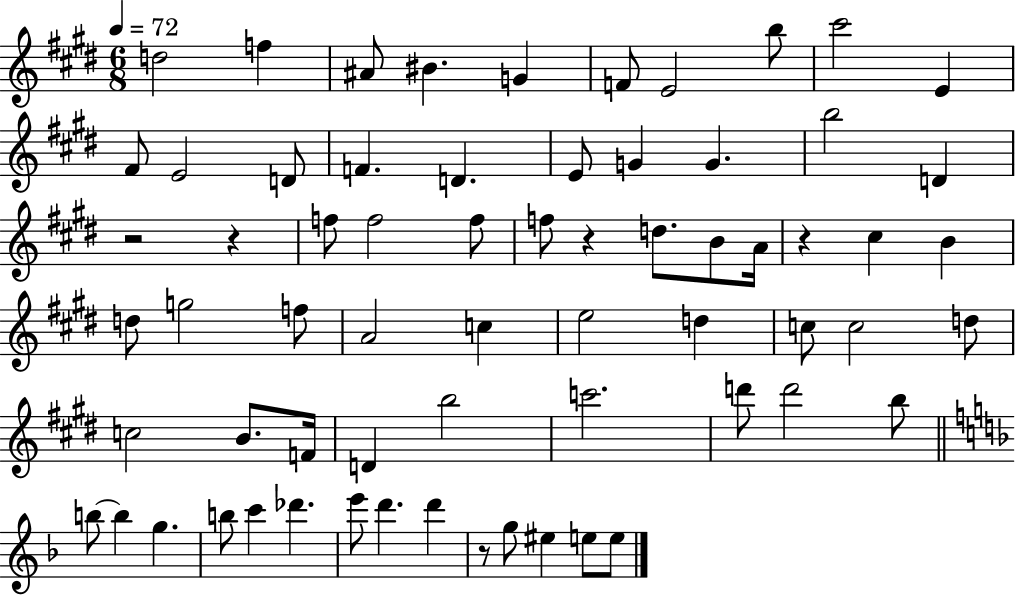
{
  \clef treble
  \numericTimeSignature
  \time 6/8
  \key e \major
  \tempo 4 = 72
  d''2 f''4 | ais'8 bis'4. g'4 | f'8 e'2 b''8 | cis'''2 e'4 | \break fis'8 e'2 d'8 | f'4. d'4. | e'8 g'4 g'4. | b''2 d'4 | \break r2 r4 | f''8 f''2 f''8 | f''8 r4 d''8. b'8 a'16 | r4 cis''4 b'4 | \break d''8 g''2 f''8 | a'2 c''4 | e''2 d''4 | c''8 c''2 d''8 | \break c''2 b'8. f'16 | d'4 b''2 | c'''2. | d'''8 d'''2 b''8 | \break \bar "||" \break \key d \minor b''8~ b''4 g''4. | b''8 c'''4 des'''4. | e'''8 d'''4. d'''4 | r8 g''8 eis''4 e''8 e''8 | \break \bar "|."
}